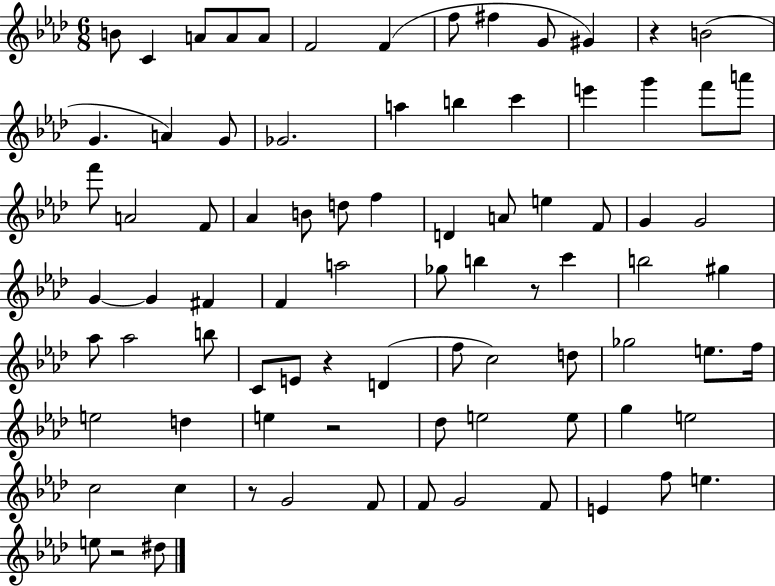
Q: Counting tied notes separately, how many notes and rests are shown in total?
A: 84